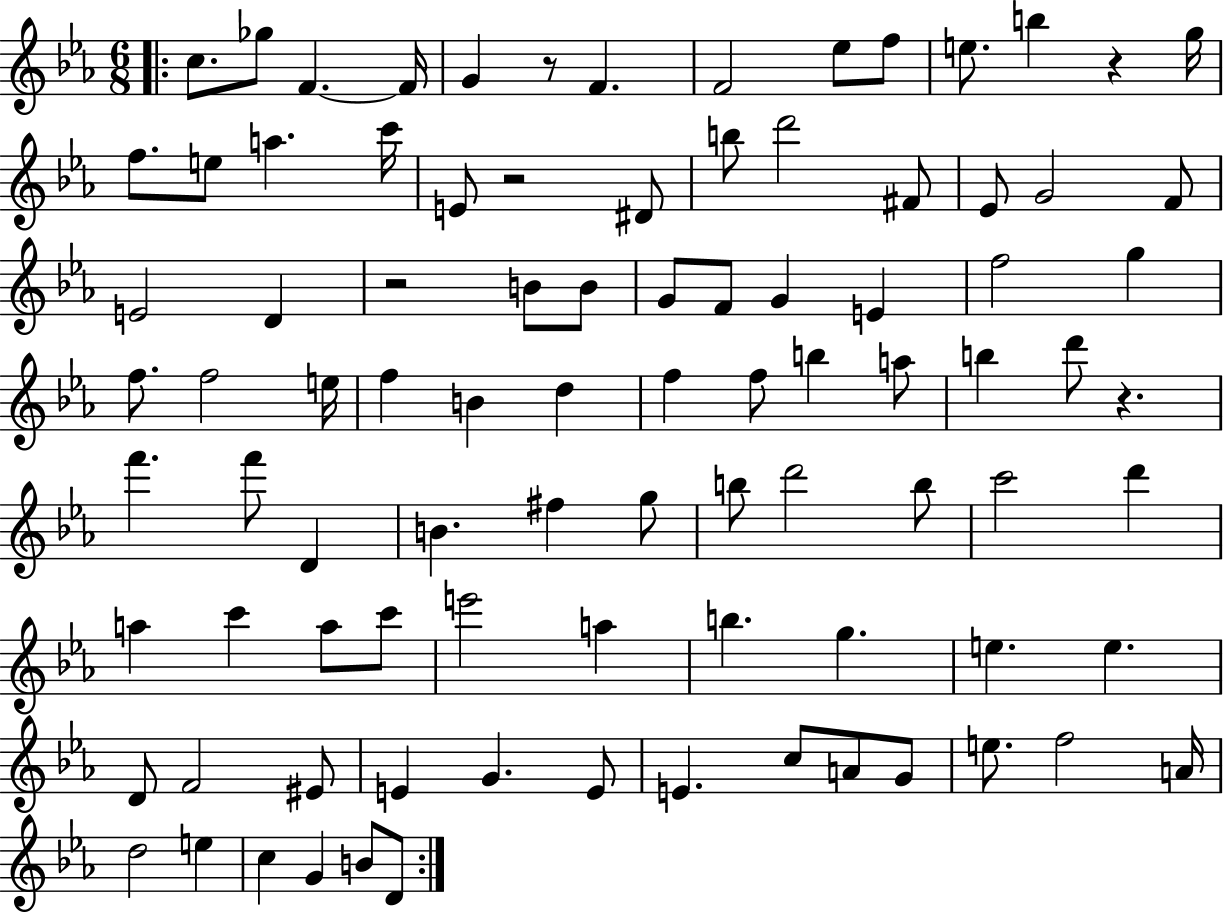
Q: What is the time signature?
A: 6/8